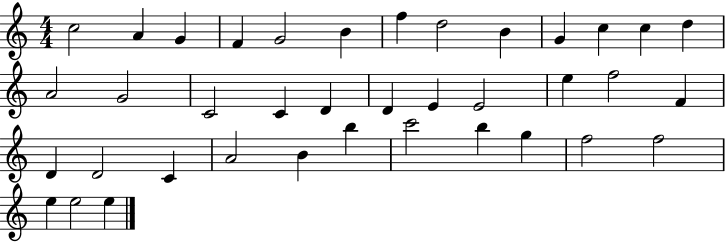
{
  \clef treble
  \numericTimeSignature
  \time 4/4
  \key c \major
  c''2 a'4 g'4 | f'4 g'2 b'4 | f''4 d''2 b'4 | g'4 c''4 c''4 d''4 | \break a'2 g'2 | c'2 c'4 d'4 | d'4 e'4 e'2 | e''4 f''2 f'4 | \break d'4 d'2 c'4 | a'2 b'4 b''4 | c'''2 b''4 g''4 | f''2 f''2 | \break e''4 e''2 e''4 | \bar "|."
}